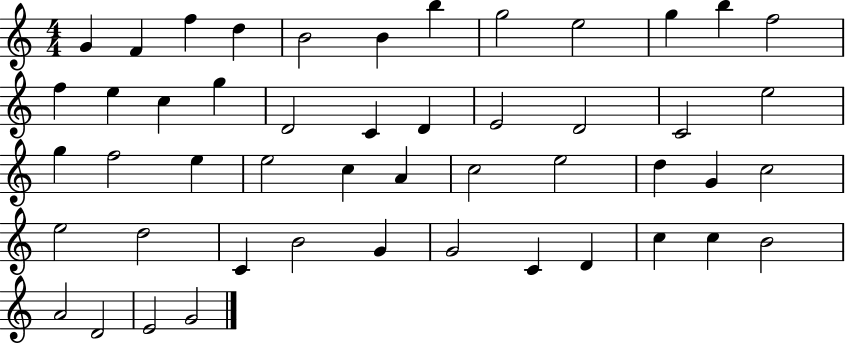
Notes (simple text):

G4/q F4/q F5/q D5/q B4/h B4/q B5/q G5/h E5/h G5/q B5/q F5/h F5/q E5/q C5/q G5/q D4/h C4/q D4/q E4/h D4/h C4/h E5/h G5/q F5/h E5/q E5/h C5/q A4/q C5/h E5/h D5/q G4/q C5/h E5/h D5/h C4/q B4/h G4/q G4/h C4/q D4/q C5/q C5/q B4/h A4/h D4/h E4/h G4/h